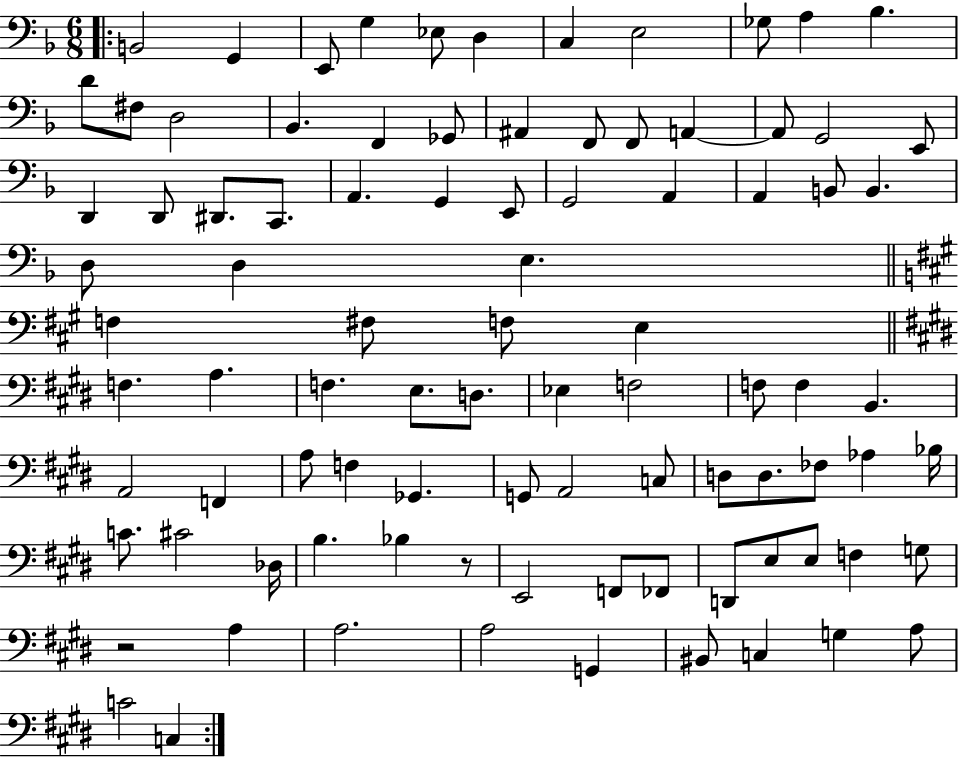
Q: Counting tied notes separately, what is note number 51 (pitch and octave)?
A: F3